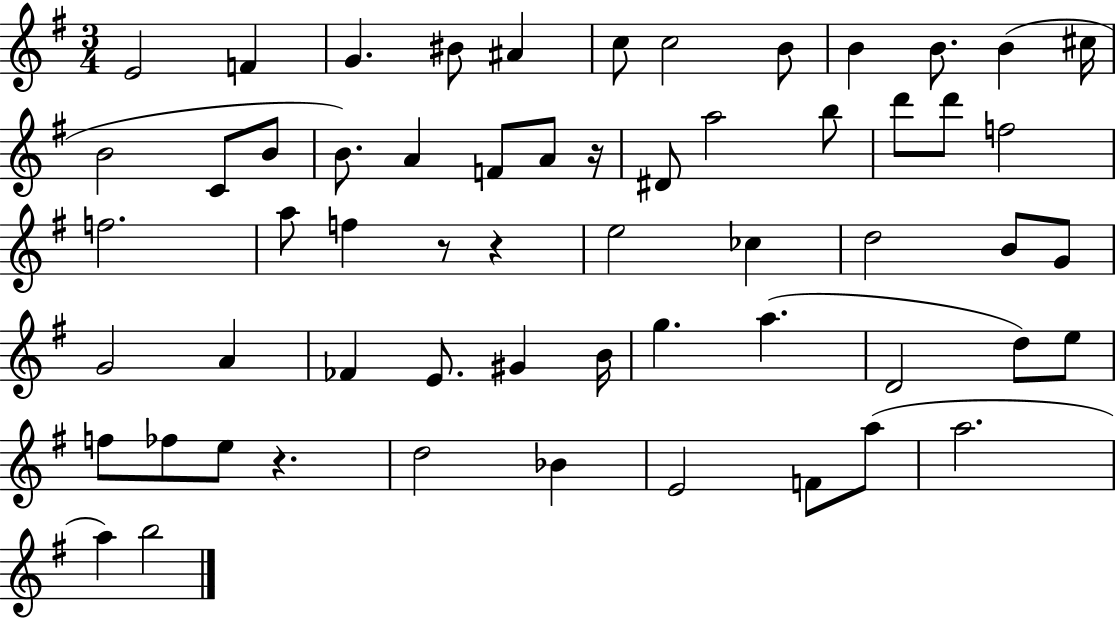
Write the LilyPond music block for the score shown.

{
  \clef treble
  \numericTimeSignature
  \time 3/4
  \key g \major
  e'2 f'4 | g'4. bis'8 ais'4 | c''8 c''2 b'8 | b'4 b'8. b'4( cis''16 | \break b'2 c'8 b'8 | b'8.) a'4 f'8 a'8 r16 | dis'8 a''2 b''8 | d'''8 d'''8 f''2 | \break f''2. | a''8 f''4 r8 r4 | e''2 ces''4 | d''2 b'8 g'8 | \break g'2 a'4 | fes'4 e'8. gis'4 b'16 | g''4. a''4.( | d'2 d''8) e''8 | \break f''8 fes''8 e''8 r4. | d''2 bes'4 | e'2 f'8 a''8( | a''2. | \break a''4) b''2 | \bar "|."
}